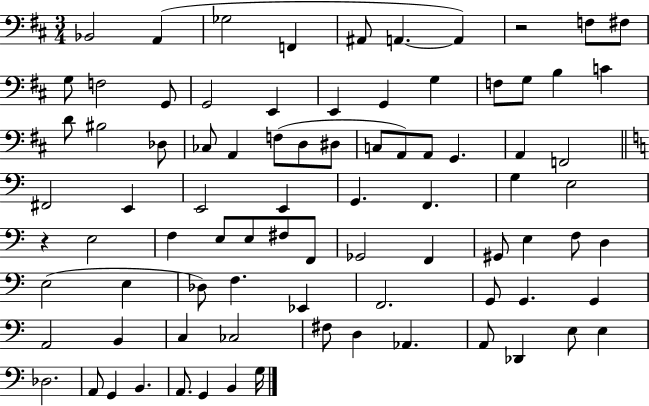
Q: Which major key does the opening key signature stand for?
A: D major